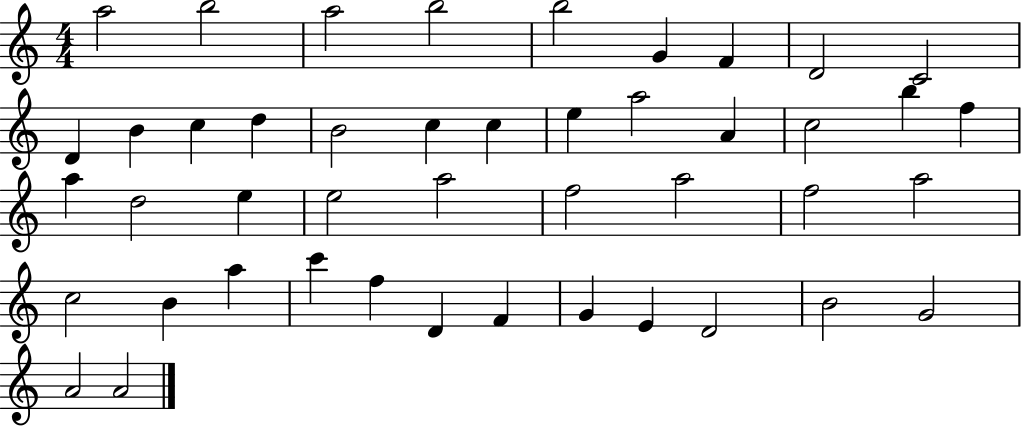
X:1
T:
M:4/4
L:1/8
K:C
a4 b4 | a4 b4 | b4 G2 F2 | D4 C4 |
D2 B2 c2 d2 | B4 c2 c2 | e2 a4 A2 | c4 b2 f2 |
a2 d4 e2 | e4 a4 | f4 a4 | f4 a4 |
c4 B2 a2 | c'2 f2 D2 F2 | G2 E2 D4 | B4 G4 |
A4 A4 |]